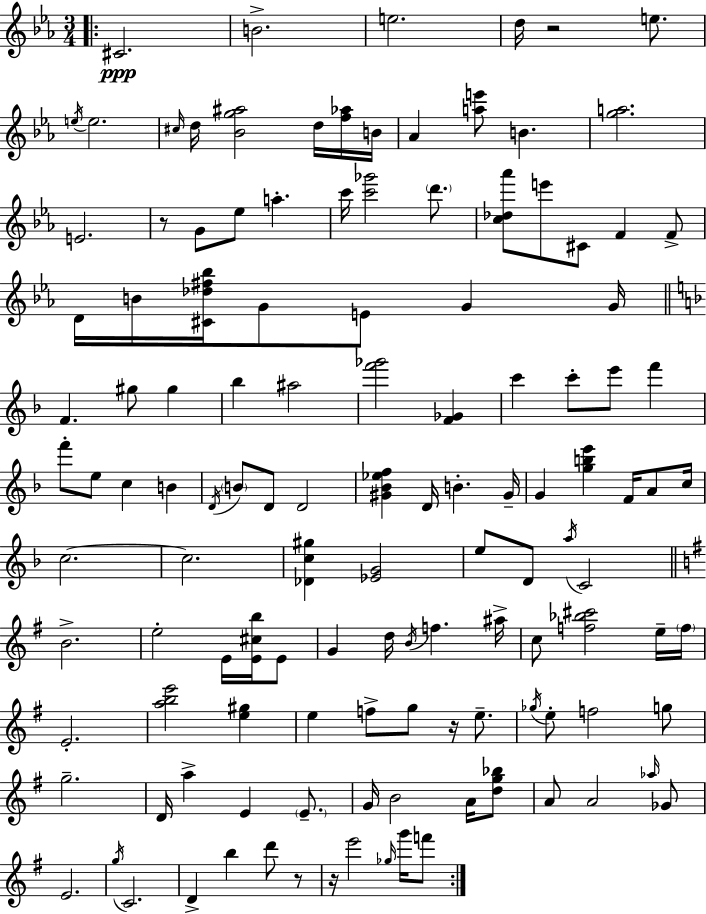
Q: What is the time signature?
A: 3/4